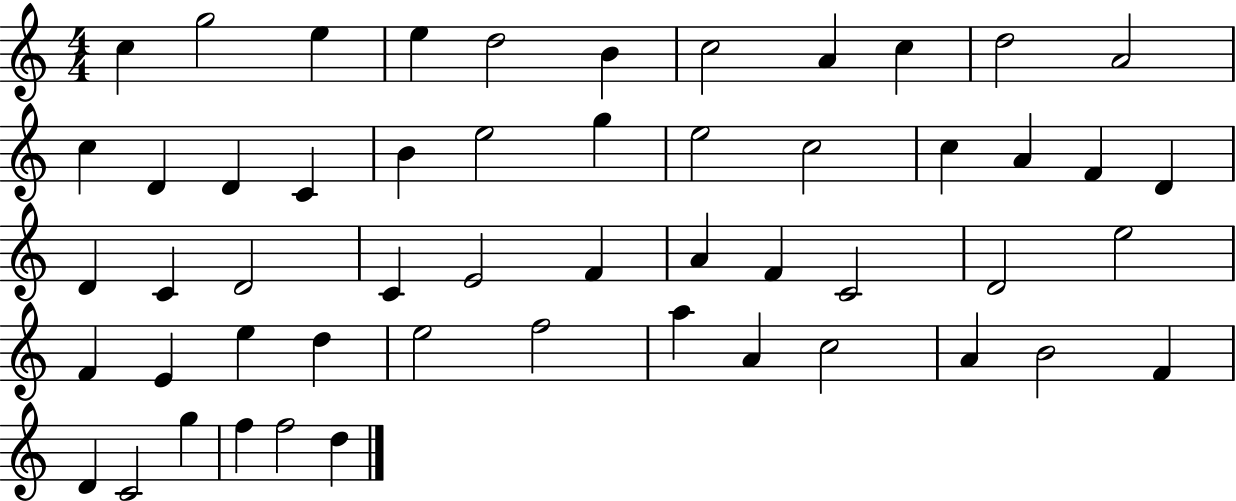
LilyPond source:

{
  \clef treble
  \numericTimeSignature
  \time 4/4
  \key c \major
  c''4 g''2 e''4 | e''4 d''2 b'4 | c''2 a'4 c''4 | d''2 a'2 | \break c''4 d'4 d'4 c'4 | b'4 e''2 g''4 | e''2 c''2 | c''4 a'4 f'4 d'4 | \break d'4 c'4 d'2 | c'4 e'2 f'4 | a'4 f'4 c'2 | d'2 e''2 | \break f'4 e'4 e''4 d''4 | e''2 f''2 | a''4 a'4 c''2 | a'4 b'2 f'4 | \break d'4 c'2 g''4 | f''4 f''2 d''4 | \bar "|."
}